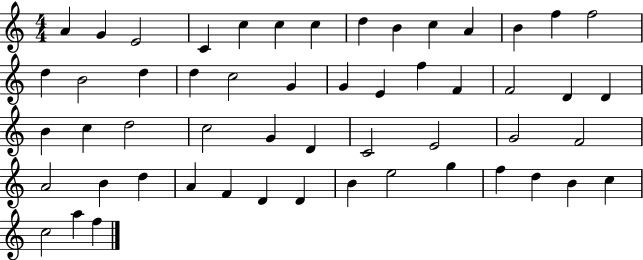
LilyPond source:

{
  \clef treble
  \numericTimeSignature
  \time 4/4
  \key c \major
  a'4 g'4 e'2 | c'4 c''4 c''4 c''4 | d''4 b'4 c''4 a'4 | b'4 f''4 f''2 | \break d''4 b'2 d''4 | d''4 c''2 g'4 | g'4 e'4 f''4 f'4 | f'2 d'4 d'4 | \break b'4 c''4 d''2 | c''2 g'4 d'4 | c'2 e'2 | g'2 f'2 | \break a'2 b'4 d''4 | a'4 f'4 d'4 d'4 | b'4 e''2 g''4 | f''4 d''4 b'4 c''4 | \break c''2 a''4 f''4 | \bar "|."
}